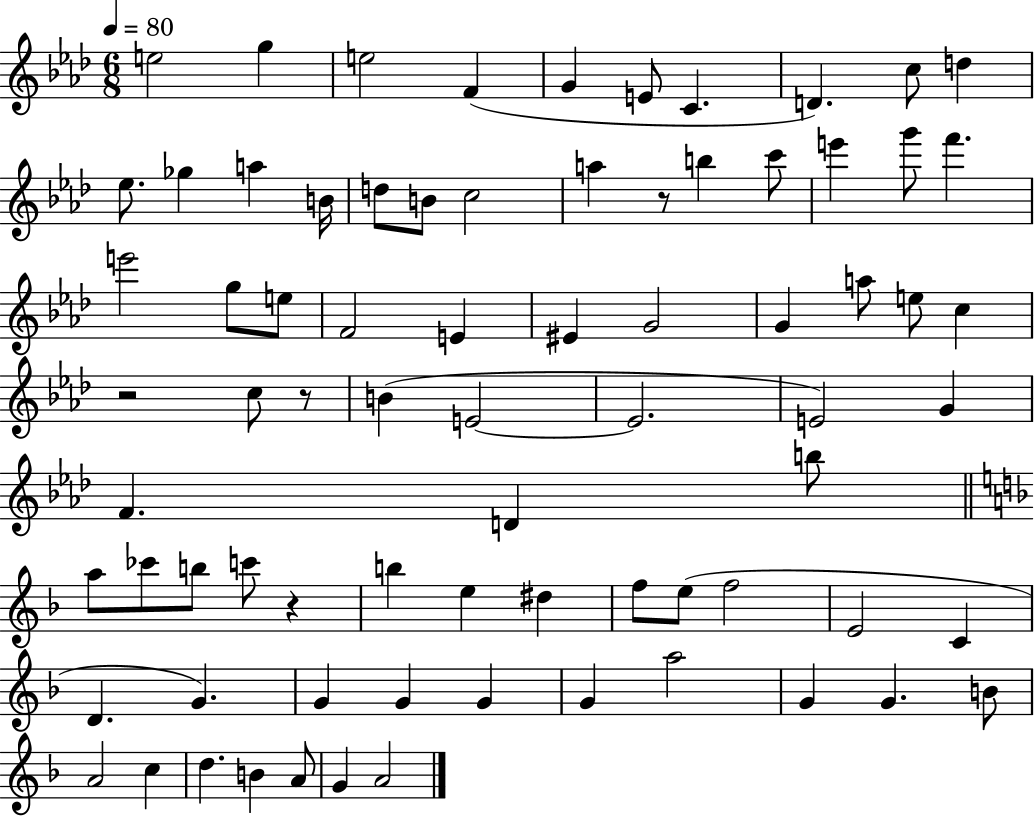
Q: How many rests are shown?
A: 4